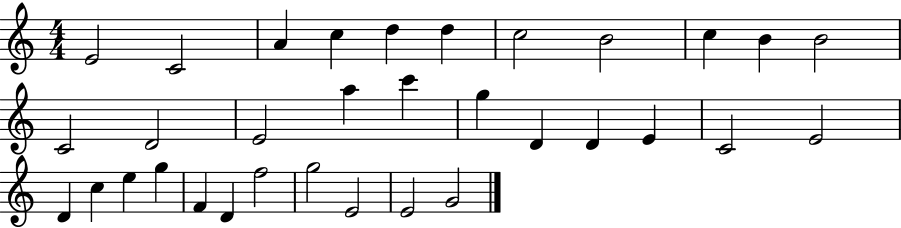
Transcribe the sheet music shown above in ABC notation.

X:1
T:
M:4/4
L:1/8
K:C
E4 C4 | A2 c2 d2 d2 | c4 B4 | c2 B2 B4 |
C4 D4 | E4 a2 c'2 | g2 D2 D2 E2 | C4 E4 |
D2 c2 e2 g2 | F2 D2 f4 | g4 E4 | E4 G4 |]